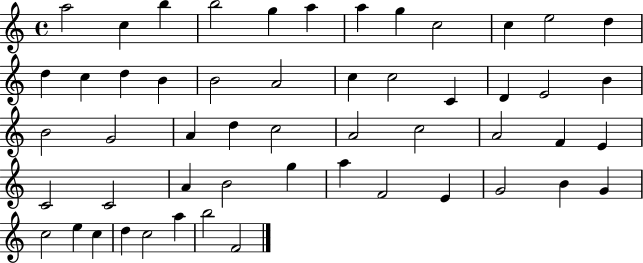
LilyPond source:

{
  \clef treble
  \time 4/4
  \defaultTimeSignature
  \key c \major
  a''2 c''4 b''4 | b''2 g''4 a''4 | a''4 g''4 c''2 | c''4 e''2 d''4 | \break d''4 c''4 d''4 b'4 | b'2 a'2 | c''4 c''2 c'4 | d'4 e'2 b'4 | \break b'2 g'2 | a'4 d''4 c''2 | a'2 c''2 | a'2 f'4 e'4 | \break c'2 c'2 | a'4 b'2 g''4 | a''4 f'2 e'4 | g'2 b'4 g'4 | \break c''2 e''4 c''4 | d''4 c''2 a''4 | b''2 f'2 | \bar "|."
}